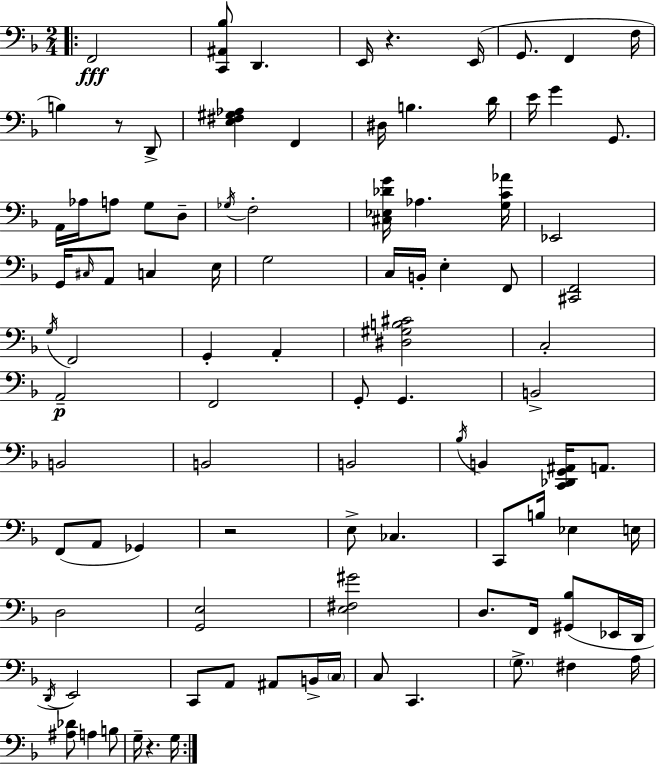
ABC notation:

X:1
T:
M:2/4
L:1/8
K:Dm clef=bass
|: !fff!F,,4 | [C,,^A,,B,] D,,3 | E,,/2 z3 (E,,/2 | G,,3/2 F,,2 F,/2 |
=B,2) z !accent!D,, | [E,^F,^G,_A,]2 =F,,2 | ^D,/2 =B,3 =D/2 | E/2 G2 G,,3/2 |
A,,/2 _A,/2 =A, G, !tenuto!D, | {/_G,/2} .F,4 | [^C,_E,_DG]/2 _A,3 [G,=C_A]/2 | _E,,4 |
G,,/2 {^C,/2} A,, =C,2 E,/2 | G,4 | C,/2 .=B,,/2 .E,2 F,, | [^C,,F,,]4 |
{/G,/2} F,,4 | .G,,2 .A,,2 | [^D,^G,=B,^C]4 | .C,4 |
!p!!tenuto!A,,4 | F,,4 | .G,, G,,3 | !accent!=B,,4 |
=B,,4 | =B,,4 | =B,,4 | {/B,/2} =B,,2 [C,,_D,,G,,^A,,]/2 =A,,3/2 |
(F,, A,, _G,,2) | z4 | !accent!E, _C,3 | C,, =B,/2 _E,2 =E,/2 |
D,4 | [G,,E,]4 | [E,^F,^G]4 | D,3/2 F,,/2 ([^G,,B,] _E,,/2 D,,/2 |
{/D,,/2} E,,4) | C,, A,, ^A,, !accent!=B,,/2 C,/2 | C, C,,3 | !accent!G,3/2 ^F,2 A,/2 |
[^A,_D] =A,2 =B, | !tenuto!G,/2 z3 G,/2 :|